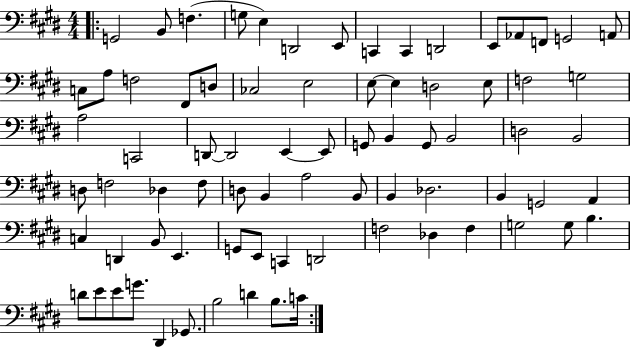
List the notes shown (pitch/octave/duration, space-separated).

G2/h B2/e F3/q. G3/e E3/q D2/h E2/e C2/q C2/q D2/h E2/e Ab2/e F2/e G2/h A2/e C3/e A3/e F3/h F#2/e D3/e Cb3/h E3/h E3/e E3/q D3/h E3/e F3/h G3/h A3/h C2/h D2/e D2/h E2/q E2/e G2/e B2/q G2/e B2/h D3/h B2/h D3/e F3/h Db3/q F3/e D3/e B2/q A3/h B2/e B2/q Db3/h. B2/q G2/h A2/q C3/q D2/q B2/e E2/q. G2/e E2/e C2/q D2/h F3/h Db3/q F3/q G3/h G3/e B3/q. D4/e E4/e E4/e G4/e. D#2/q Gb2/e. B3/h D4/q B3/e. C4/s